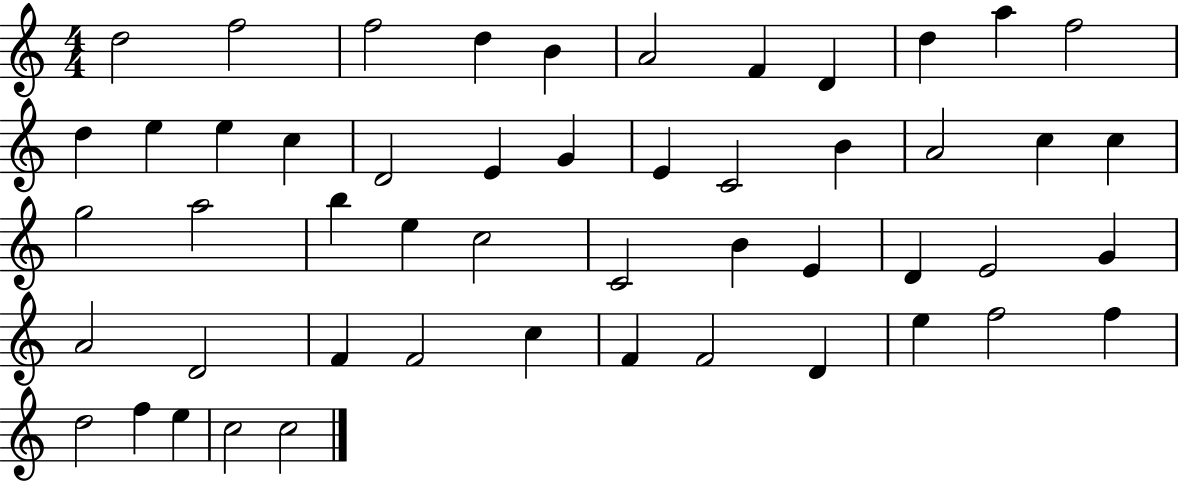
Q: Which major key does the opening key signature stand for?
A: C major